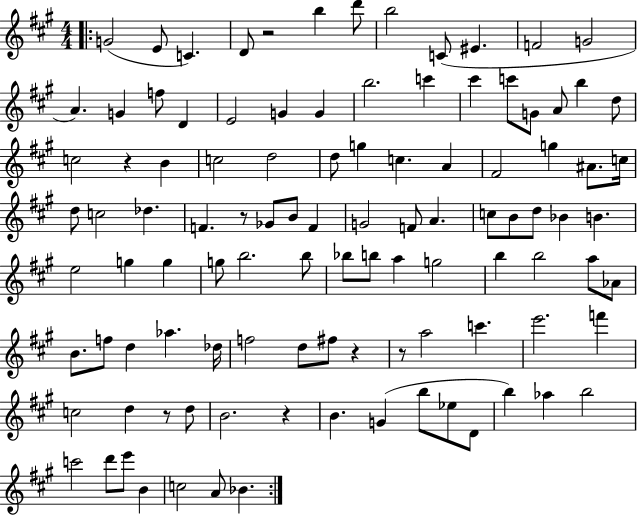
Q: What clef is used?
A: treble